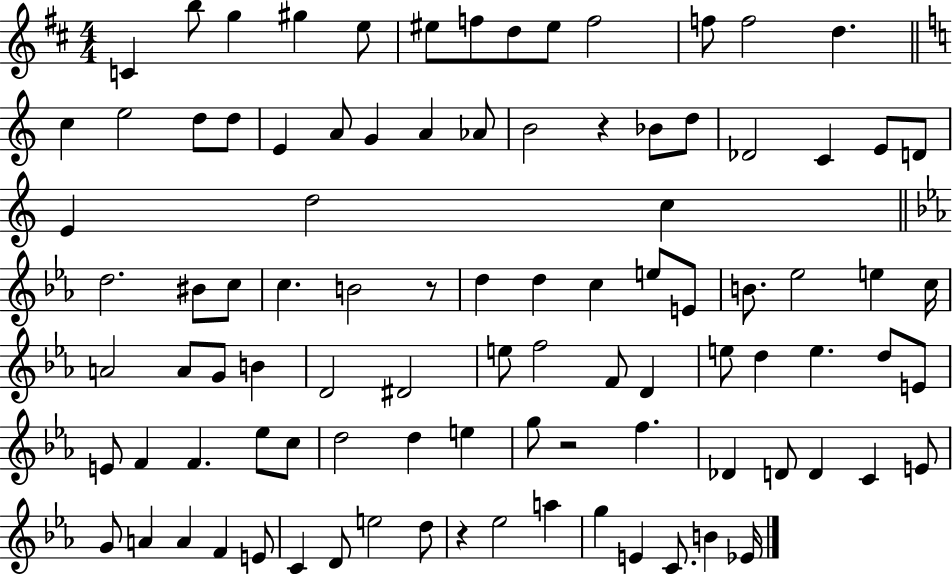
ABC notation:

X:1
T:
M:4/4
L:1/8
K:D
=C2 b g2 ^g2 e | ^e =f d ^e =f4 | =f =f4 d3 ||
K:C
c2 e4 d d | E2 A G2 A2 _A | B4 z2 _B d | _D4 C2 E =D |
E2 d4 c2 ||
K:Eb
d6 ^B c | c3 =B4 z | d2 d2 c2 =e =E | =B3/2 e4 =e2 c/2 |
=A4 =A G =B2 | D4 ^D4 | =e f4 F D2 | =e d2 =e3 d =E |
=E F2 F3 _e c | d4 d2 =e2 | g z4 f3 | _D2 =D =D2 C2 =E |
G =A2 =A2 F2 =E | C2 D =e4 d | z2 e4 =a2 | g2 =E2 C3/2 =B2 _E/2 |]